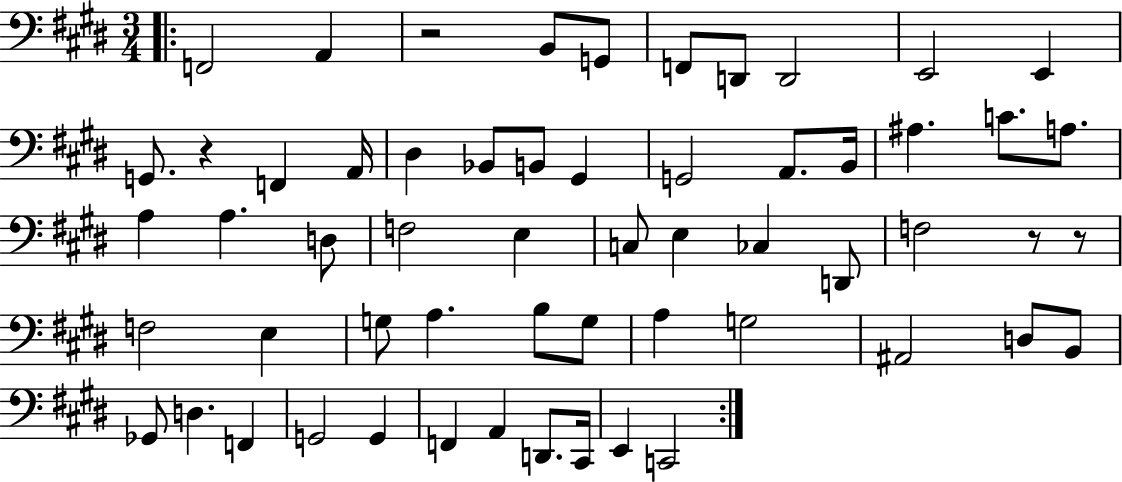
F2/h A2/q R/h B2/e G2/e F2/e D2/e D2/h E2/h E2/q G2/e. R/q F2/q A2/s D#3/q Bb2/e B2/e G#2/q G2/h A2/e. B2/s A#3/q. C4/e. A3/e. A3/q A3/q. D3/e F3/h E3/q C3/e E3/q Cb3/q D2/e F3/h R/e R/e F3/h E3/q G3/e A3/q. B3/e G3/e A3/q G3/h A#2/h D3/e B2/e Gb2/e D3/q. F2/q G2/h G2/q F2/q A2/q D2/e. C#2/s E2/q C2/h